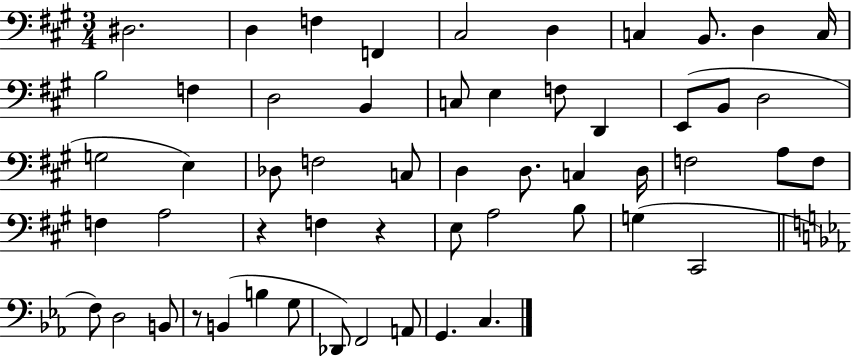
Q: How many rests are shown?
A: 3